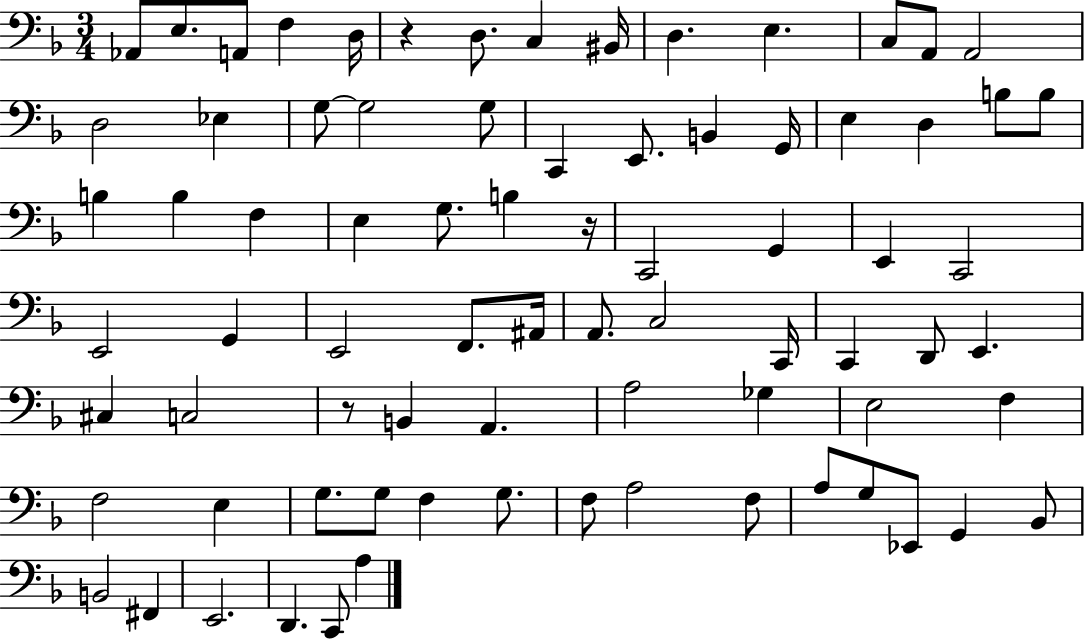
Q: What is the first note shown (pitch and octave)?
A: Ab2